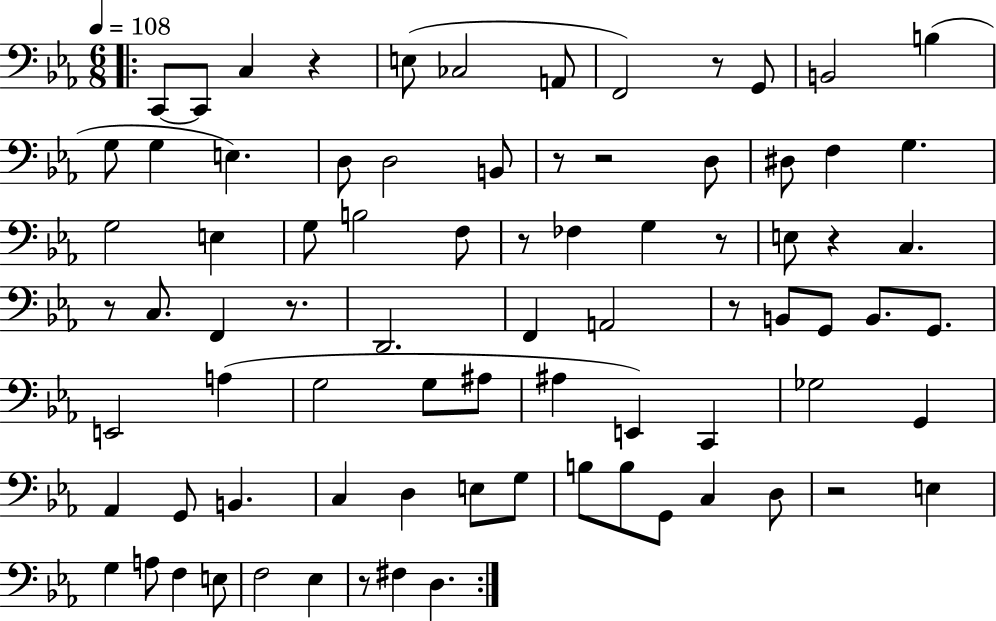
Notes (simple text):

C2/e C2/e C3/q R/q E3/e Cb3/h A2/e F2/h R/e G2/e B2/h B3/q G3/e G3/q E3/q. D3/e D3/h B2/e R/e R/h D3/e D#3/e F3/q G3/q. G3/h E3/q G3/e B3/h F3/e R/e Fb3/q G3/q R/e E3/e R/q C3/q. R/e C3/e. F2/q R/e. D2/h. F2/q A2/h R/e B2/e G2/e B2/e. G2/e. E2/h A3/q G3/h G3/e A#3/e A#3/q E2/q C2/q Gb3/h G2/q Ab2/q G2/e B2/q. C3/q D3/q E3/e G3/e B3/e B3/e G2/e C3/q D3/e R/h E3/q G3/q A3/e F3/q E3/e F3/h Eb3/q R/e F#3/q D3/q.